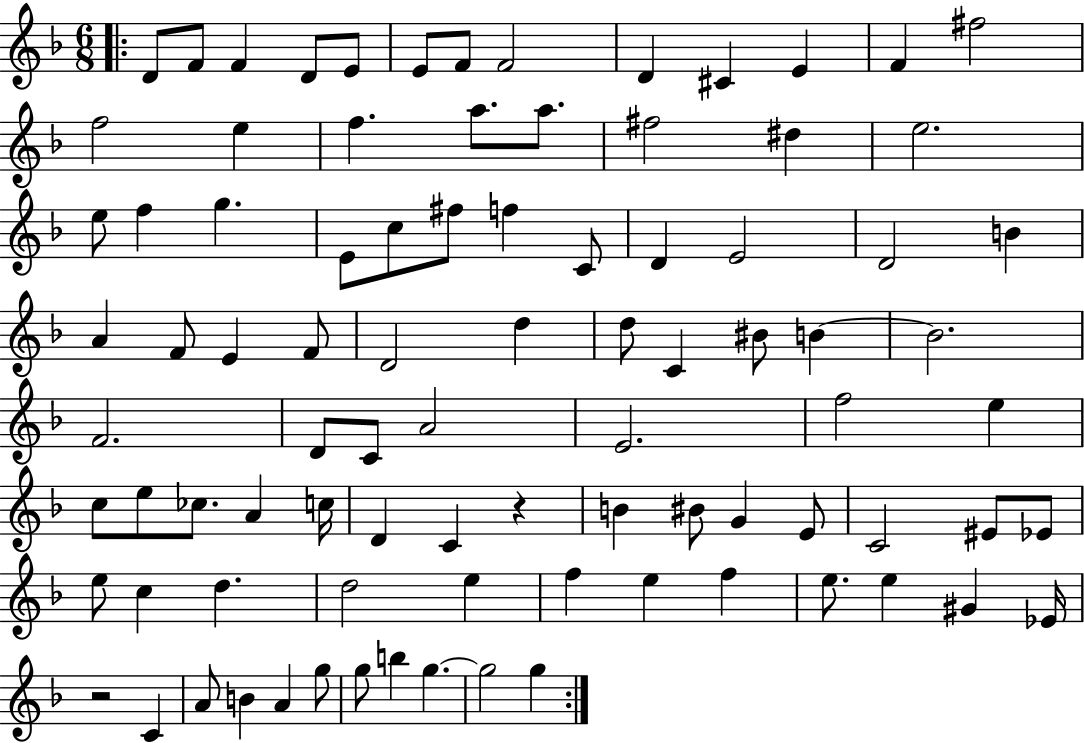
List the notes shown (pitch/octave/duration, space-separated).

D4/e F4/e F4/q D4/e E4/e E4/e F4/e F4/h D4/q C#4/q E4/q F4/q F#5/h F5/h E5/q F5/q. A5/e. A5/e. F#5/h D#5/q E5/h. E5/e F5/q G5/q. E4/e C5/e F#5/e F5/q C4/e D4/q E4/h D4/h B4/q A4/q F4/e E4/q F4/e D4/h D5/q D5/e C4/q B#4/e B4/q B4/h. F4/h. D4/e C4/e A4/h E4/h. F5/h E5/q C5/e E5/e Cb5/e. A4/q C5/s D4/q C4/q R/q B4/q B#4/e G4/q E4/e C4/h E#4/e Eb4/e E5/e C5/q D5/q. D5/h E5/q F5/q E5/q F5/q E5/e. E5/q G#4/q Eb4/s R/h C4/q A4/e B4/q A4/q G5/e G5/e B5/q G5/q. G5/h G5/q